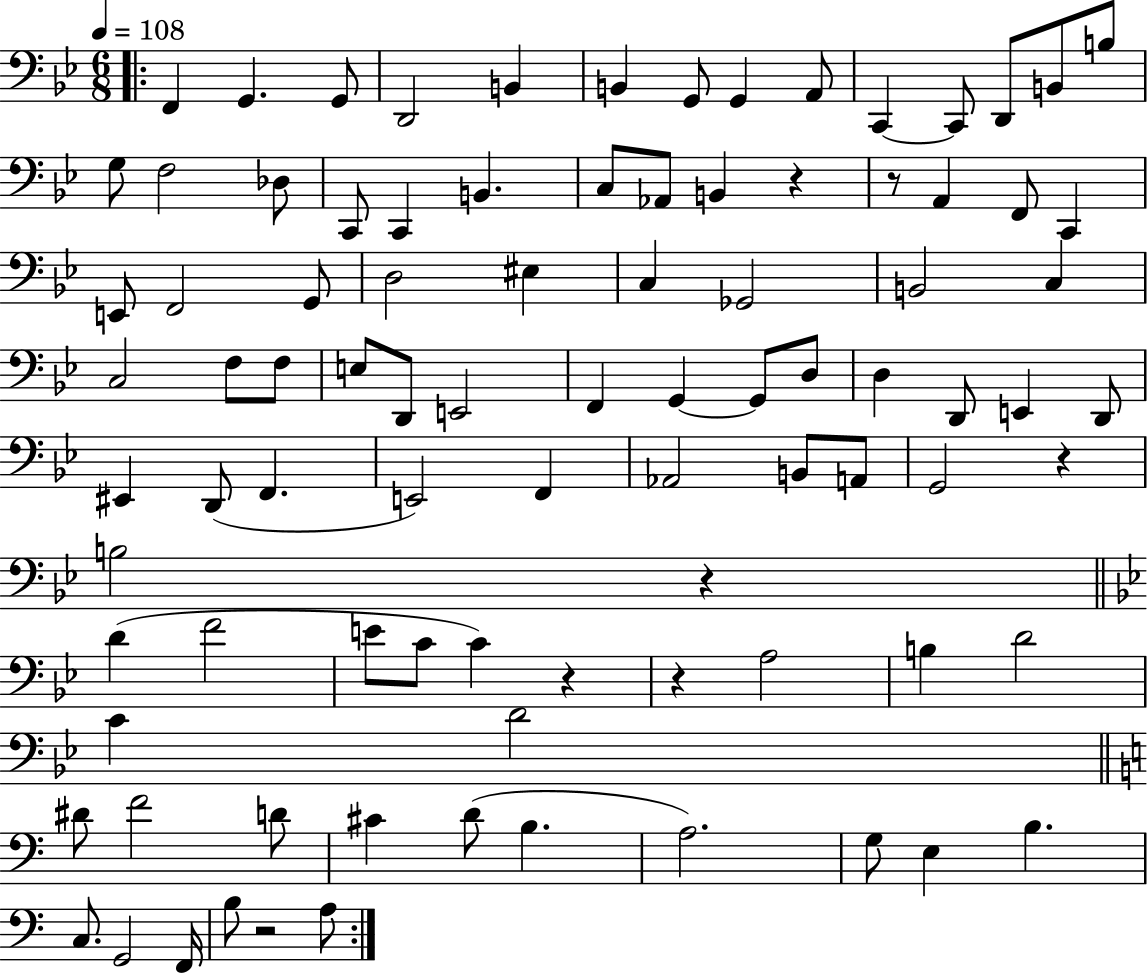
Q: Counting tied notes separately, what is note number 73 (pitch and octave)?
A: C#4